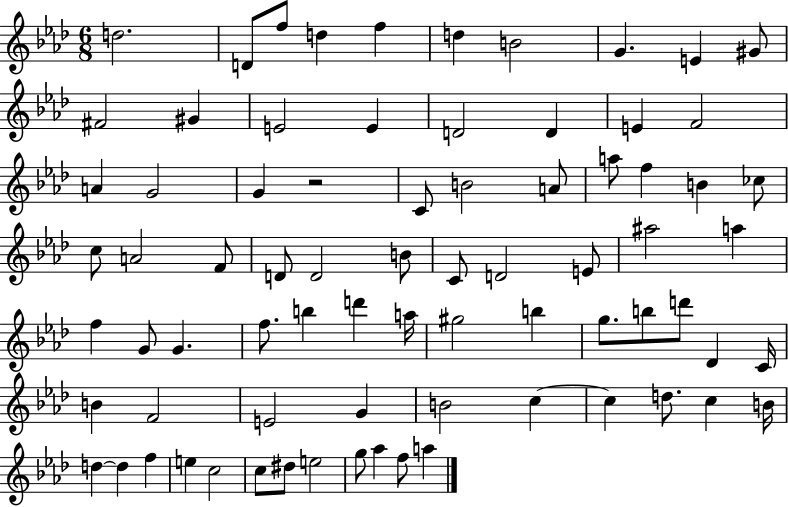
D5/h. D4/e F5/e D5/q F5/q D5/q B4/h G4/q. E4/q G#4/e F#4/h G#4/q E4/h E4/q D4/h D4/q E4/q F4/h A4/q G4/h G4/q R/h C4/e B4/h A4/e A5/e F5/q B4/q Cb5/e C5/e A4/h F4/e D4/e D4/h B4/e C4/e D4/h E4/e A#5/h A5/q F5/q G4/e G4/q. F5/e. B5/q D6/q A5/s G#5/h B5/q G5/e. B5/e D6/e Db4/q C4/s B4/q F4/h E4/h G4/q B4/h C5/q C5/q D5/e. C5/q B4/s D5/q D5/q F5/q E5/q C5/h C5/e D#5/e E5/h G5/e Ab5/q F5/e A5/q